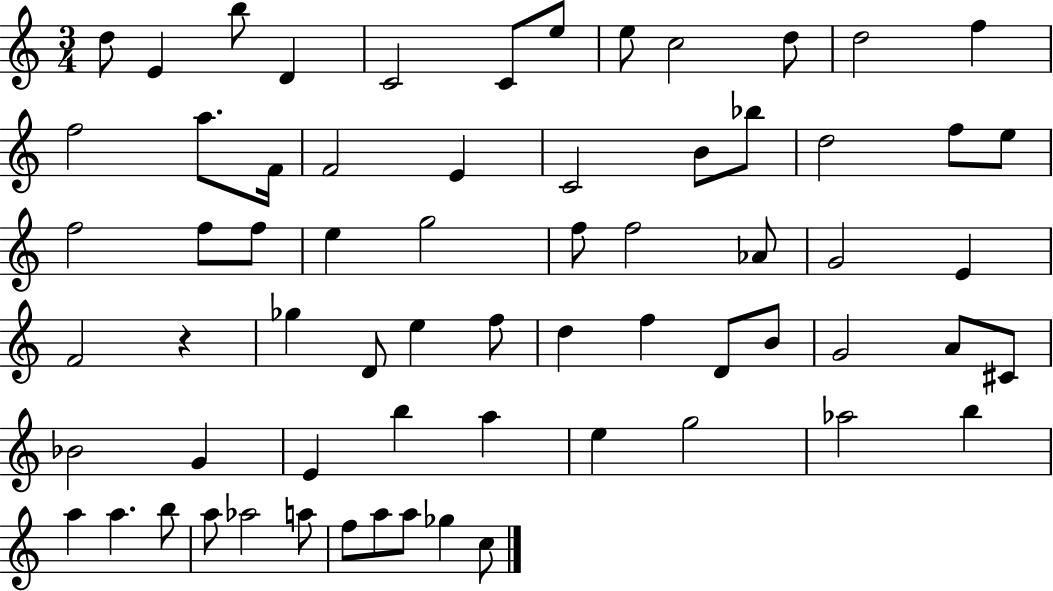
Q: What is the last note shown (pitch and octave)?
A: C5